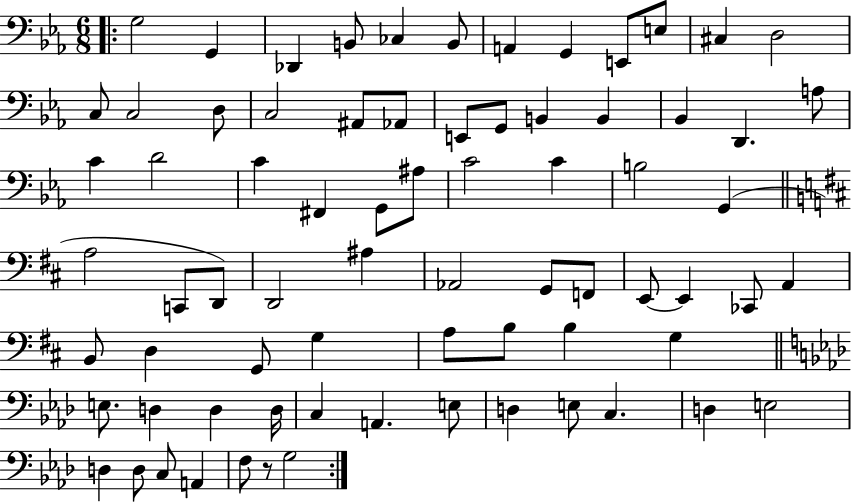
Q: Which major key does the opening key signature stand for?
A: Eb major